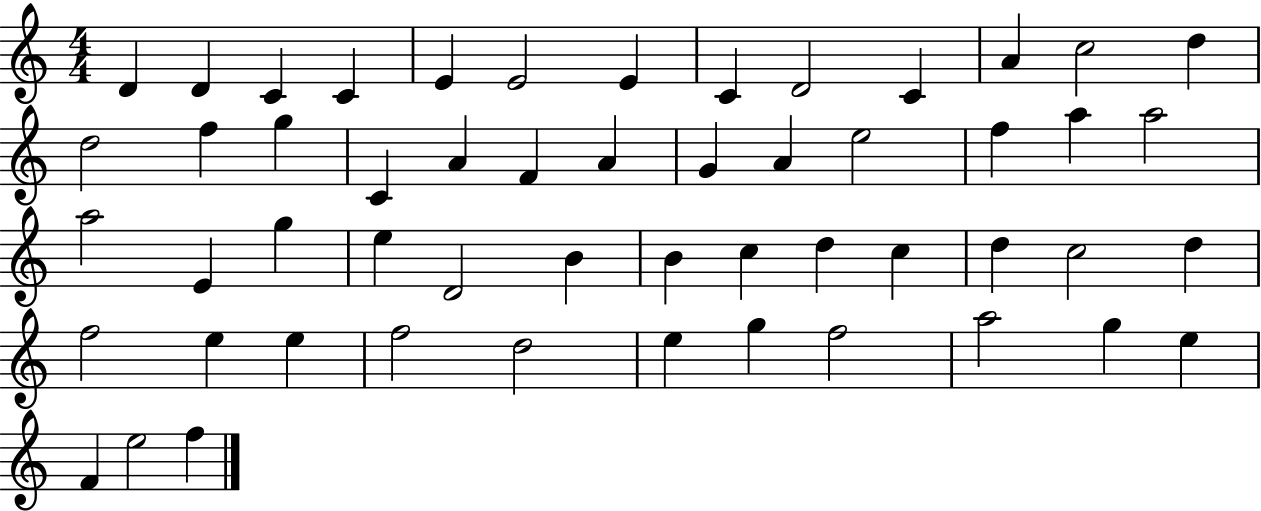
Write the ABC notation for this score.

X:1
T:
M:4/4
L:1/8
K:C
D2 D2 C2 C2 | E2 E4 E2 | C2 D4 C2 | A2 c4 d2 |
d4 f2 g2 | C2 A2 F2 A2 | G2 A2 e4 | f2 a2 a4 |
a4 E2 g2 | e2 D4 B2 | B2 c2 d2 c2 | d2 c4 d2 |
f4 e2 e2 | f4 d4 | e2 g2 f4 | a4 g2 e2 |
F2 e4 f2 |]